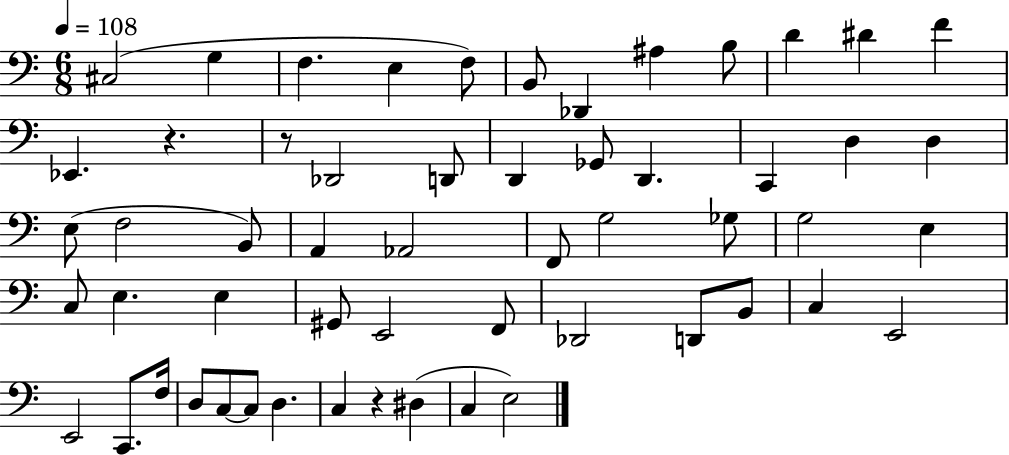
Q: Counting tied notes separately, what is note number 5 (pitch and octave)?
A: F3